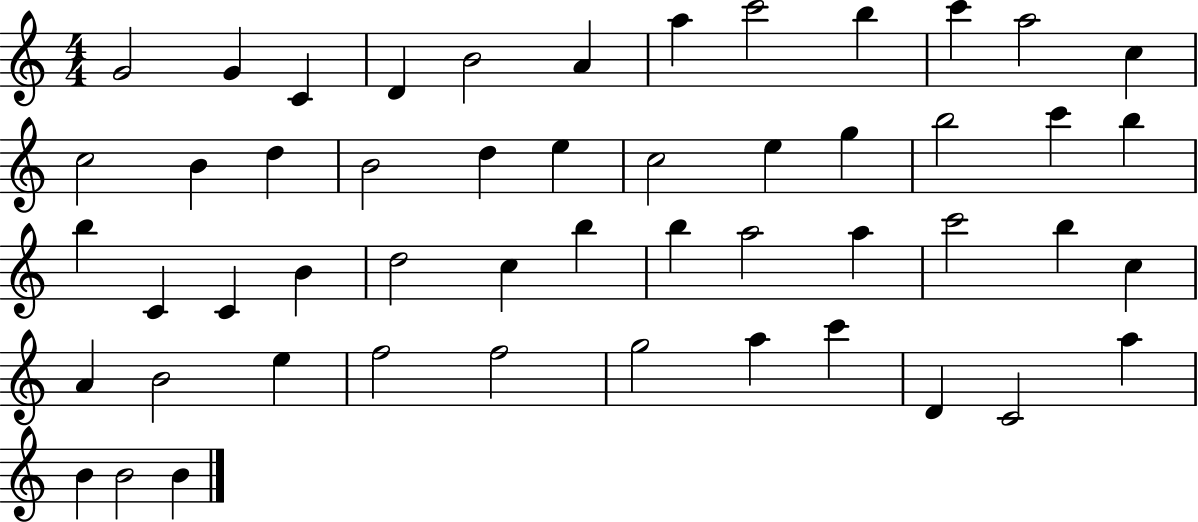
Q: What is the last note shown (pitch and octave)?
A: B4